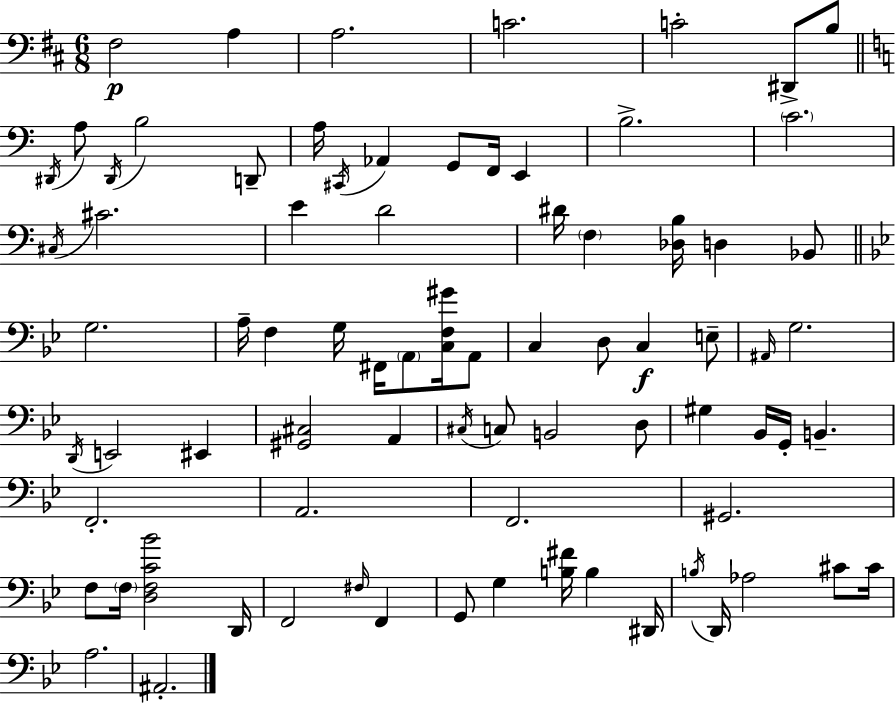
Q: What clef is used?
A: bass